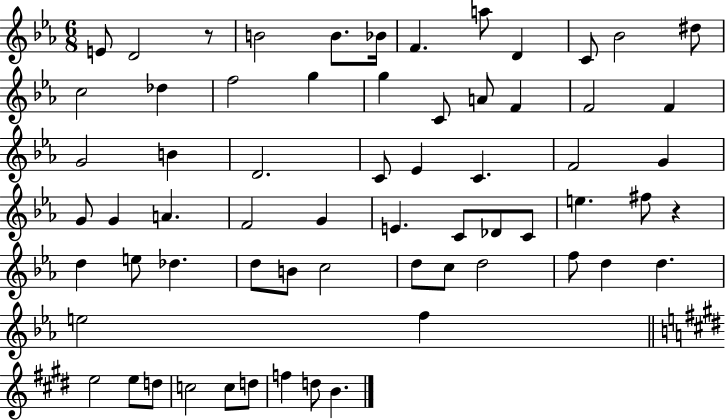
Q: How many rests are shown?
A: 2